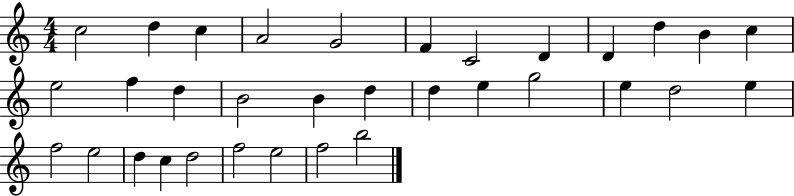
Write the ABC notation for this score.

X:1
T:
M:4/4
L:1/8
K:C
c4 d2 c2 | A4 G4 | F2 C4 D2 | D2 d2 B2 c2 |
e4 f2 d2 | B4 B2 d2 | d2 e2 g4 | e2 d4 e2 |
f4 e4 | d2 c2 d4 | f4 e4 | f4 b4 |]